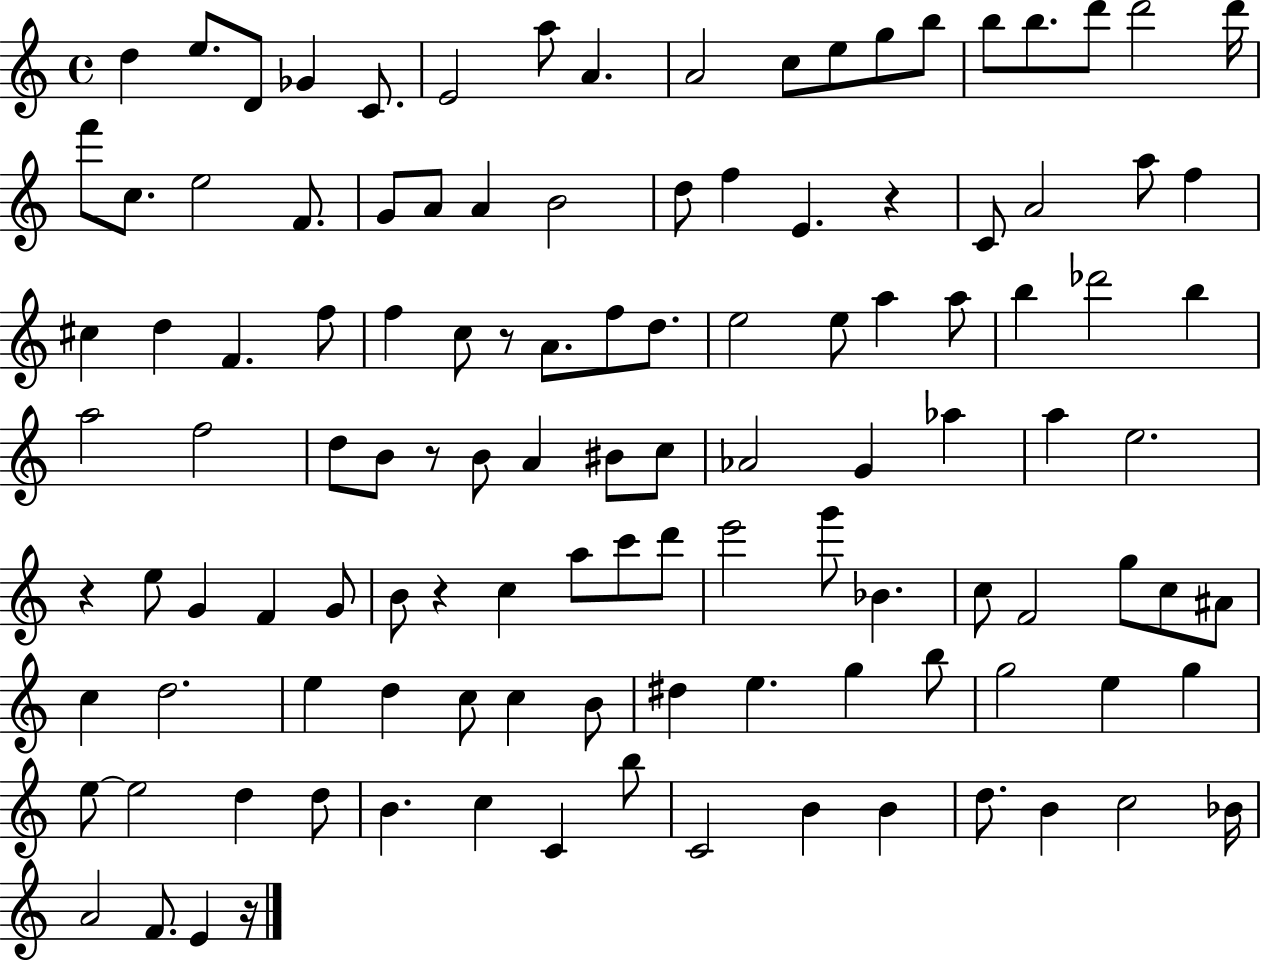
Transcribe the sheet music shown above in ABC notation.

X:1
T:
M:C
L:1/8
K:C
d2 e3/2 D _G2 C3/2 | E4 a A3 | A4 c e g b | b b3/2 d' d'4 d'/2 |
f' c3/2 e4 F3/2 | G A A2 B4 | d f2 E3 z2 | C A4 a f2 |
^c2 d2 F3 f | f2 c z A3/2 f d3/2 | e4 e a2 a | b2 _d'4 b2 |
a4 f4 | d B z B A2 ^B c | _A4 G2 _a2 | a2 e6 |
z2 e G2 F2 G | B z2 c2 a c' d' | e'4 g' _B3 | c F4 g c ^A |
c2 d6 | e2 d2 c c2 B | ^d2 e3 g2 b | g4 e2 g2 |
e- e4 d2 d | B3 c2 C2 b | C4 B2 B2 | d3/2 B2 c4 _B/2 |
A4 F3/2 E2 z/2 |]